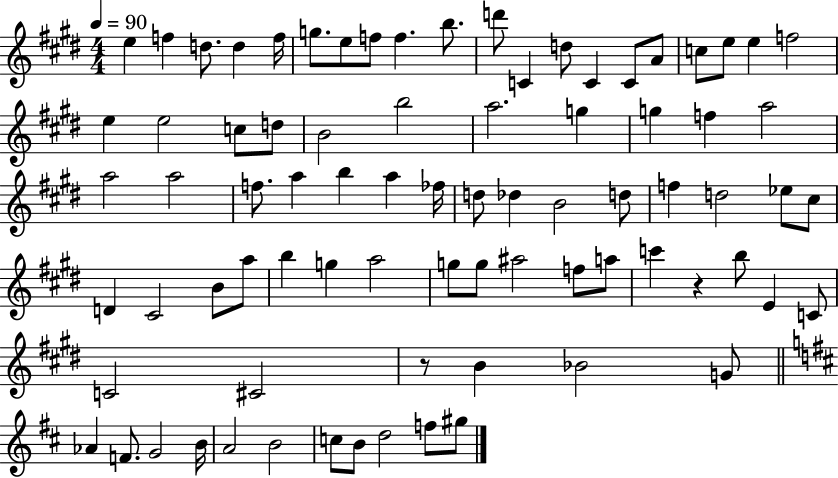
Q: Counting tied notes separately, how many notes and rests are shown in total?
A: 80